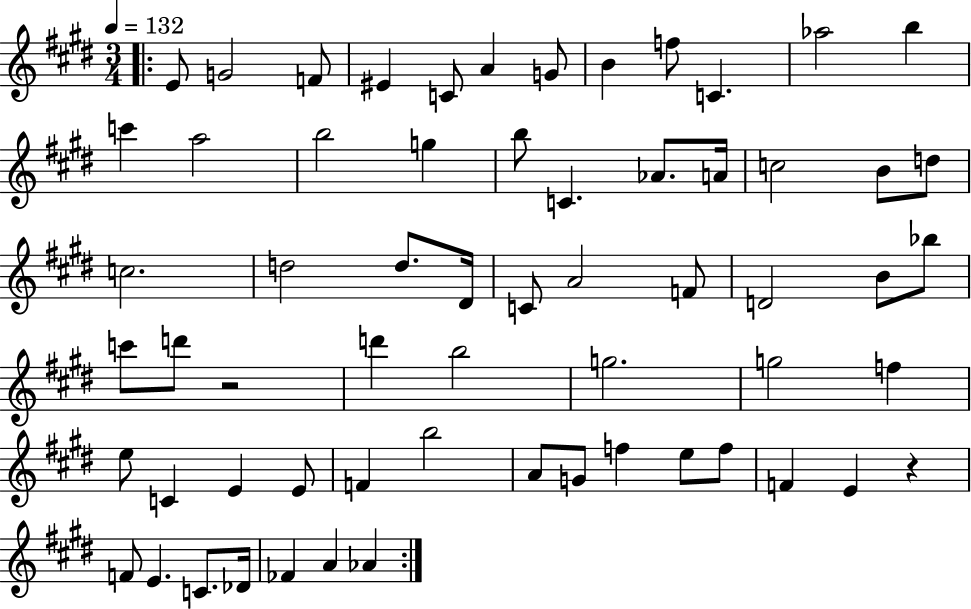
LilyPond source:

{
  \clef treble
  \numericTimeSignature
  \time 3/4
  \key e \major
  \tempo 4 = 132
  \repeat volta 2 { \bar ".|:" e'8 g'2 f'8 | eis'4 c'8 a'4 g'8 | b'4 f''8 c'4. | aes''2 b''4 | \break c'''4 a''2 | b''2 g''4 | b''8 c'4. aes'8. a'16 | c''2 b'8 d''8 | \break c''2. | d''2 d''8. dis'16 | c'8 a'2 f'8 | d'2 b'8 bes''8 | \break c'''8 d'''8 r2 | d'''4 b''2 | g''2. | g''2 f''4 | \break e''8 c'4 e'4 e'8 | f'4 b''2 | a'8 g'8 f''4 e''8 f''8 | f'4 e'4 r4 | \break f'8 e'4. c'8. des'16 | fes'4 a'4 aes'4 | }
}